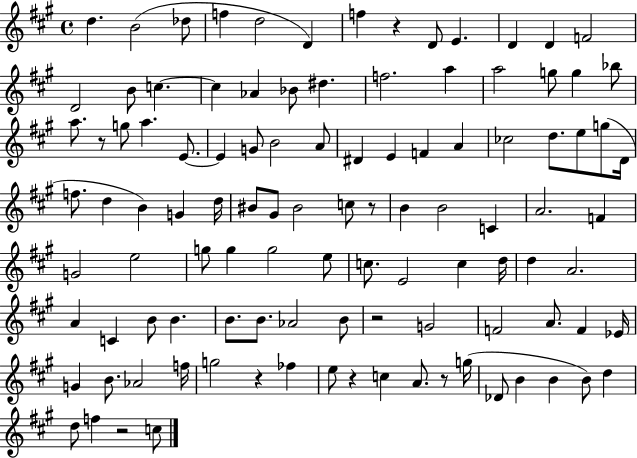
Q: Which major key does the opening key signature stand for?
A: A major